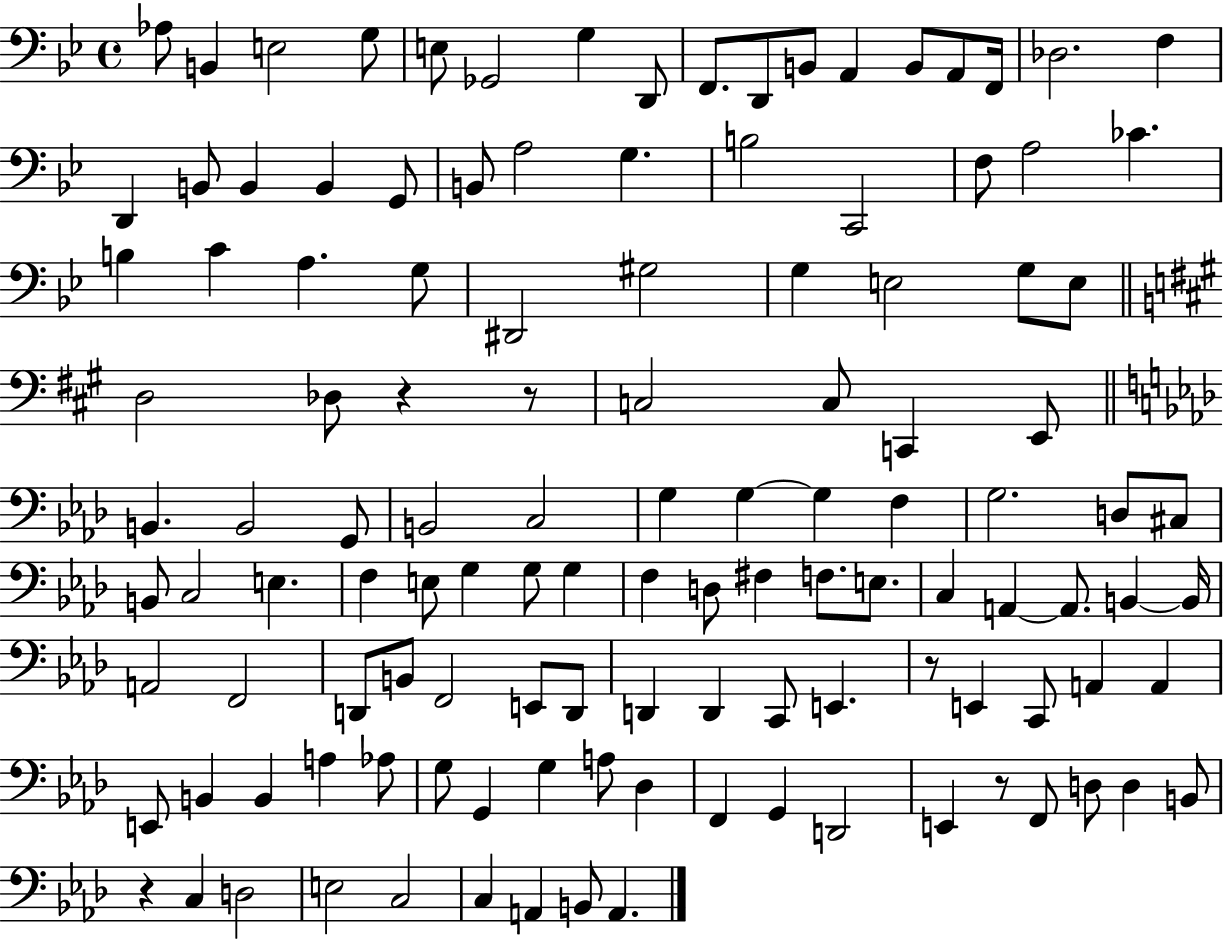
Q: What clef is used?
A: bass